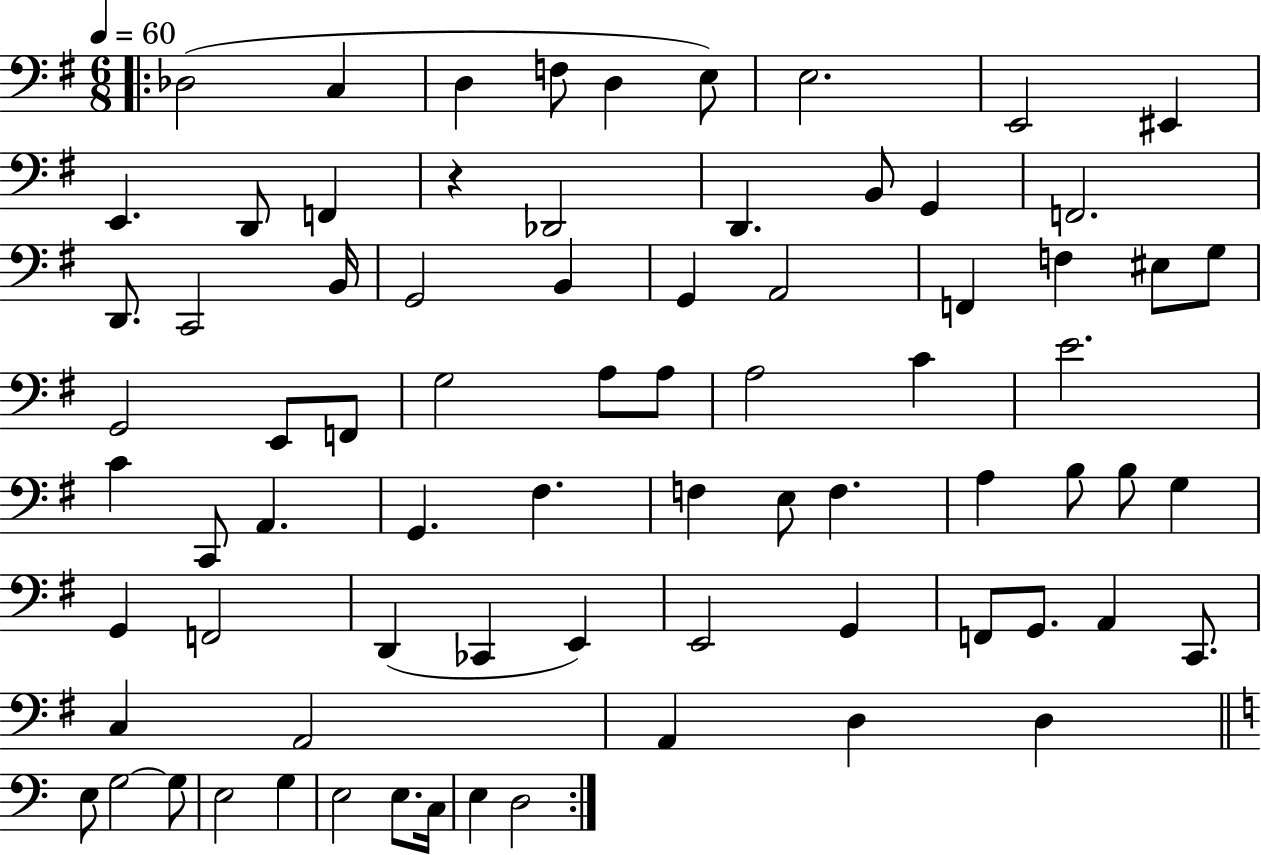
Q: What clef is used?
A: bass